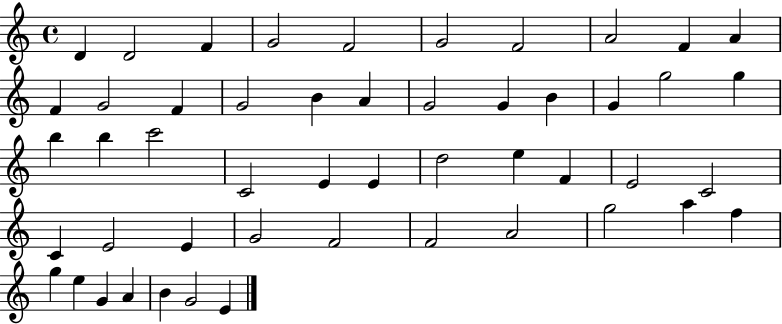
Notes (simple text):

D4/q D4/h F4/q G4/h F4/h G4/h F4/h A4/h F4/q A4/q F4/q G4/h F4/q G4/h B4/q A4/q G4/h G4/q B4/q G4/q G5/h G5/q B5/q B5/q C6/h C4/h E4/q E4/q D5/h E5/q F4/q E4/h C4/h C4/q E4/h E4/q G4/h F4/h F4/h A4/h G5/h A5/q F5/q G5/q E5/q G4/q A4/q B4/q G4/h E4/q